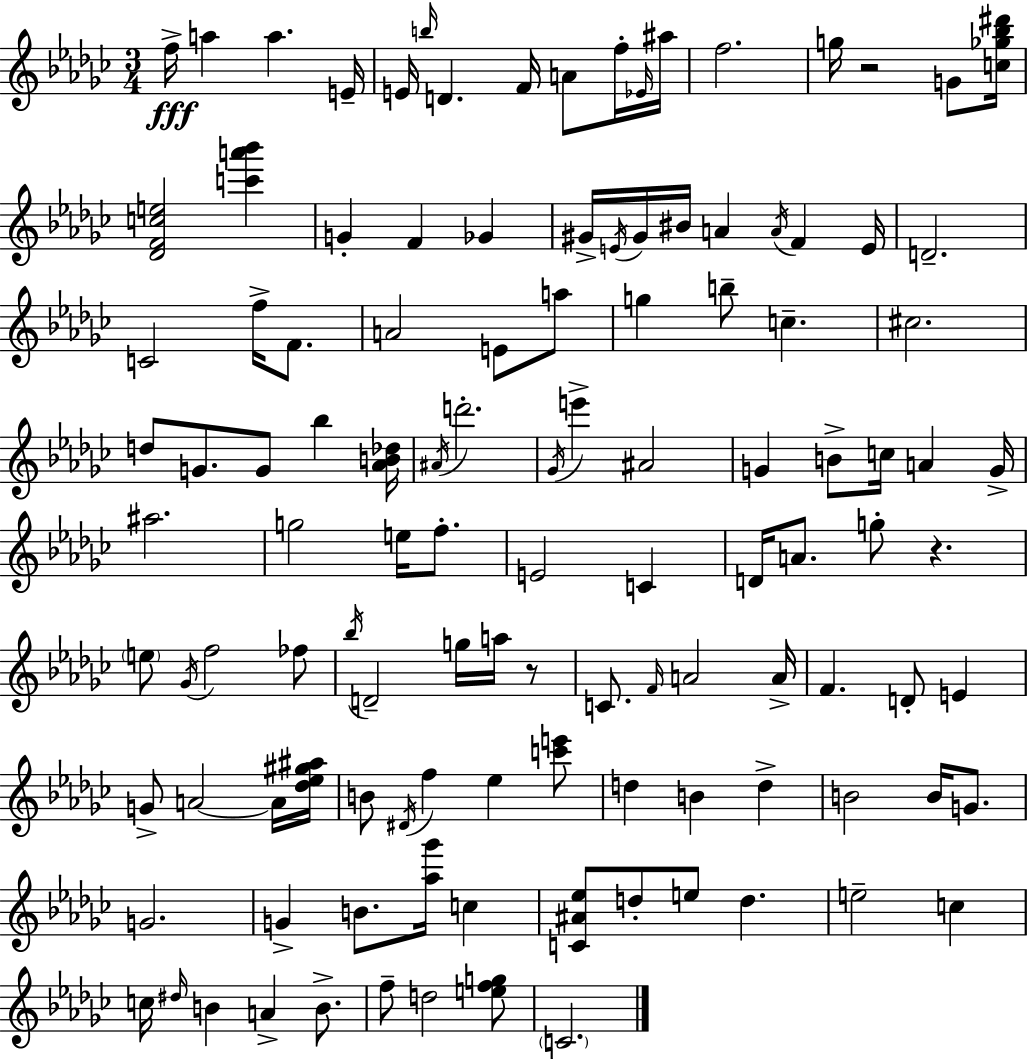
X:1
T:
M:3/4
L:1/8
K:Ebm
!fff!!accent!f/2 =a2 =a3 !tenuto!=E/2 | =E/2 {=b/2} =D3 F/2 =A .f/2 {_E/2} ^a/2 | f6 | =g/2 z4 =G [=c_gb^d']/2 |
[DF=c=e]4 [=c'=a'b']2 | .=G2 F2 _G2 | !accent!^G/2 {/=E/2} ^G/2 ^B/2 =A2 {/=A/2} F2 =E/2 | !tenuto!=D6 |
=C4 !accent!f/2 F3/2 | =A4 =E =a | =g2 !tenuto!=b !tenuto!=c3 | ^c6 |
=d =G3/2 =G b2 [A=B_d]/2 | {/^A/2} .=d'6 | {/G/2} !accent!=e'2 ^A4 | =G2 !accent!=B =c/2 =A2 !accent!=G/2 |
^a6 | =g4 =e/2 .f3/2 | =E4 =C2 | =D/2 =A3/2 .=g z3 |
=e {/G/2} f4 _f | {/b/2} !tenuto!=D4 =g/2 =a/2 z | =C3/2 {F/2} =A4 !accent!=A/2 | F3 .=D =E2 |
!accent!=G =A4- =A/2 [de^g^a]/2 | =B {/^D/2} f2 e2 [=c'=e'] | =d2 =B2 !accent!=d2 | =B4 =B/2 =G3/2 |
=G6 | !accent!=G2 =B3/2 [a_g']/2 =c2 | [=C^Ae] .=d =e =d3 | !tenuto!=e4 =c2 |
=c/2 {^d/2} =B2 !accent!=A2 !accent!=B3/2 | !tenuto!f =d4 [=ef=g] | =C6 |]